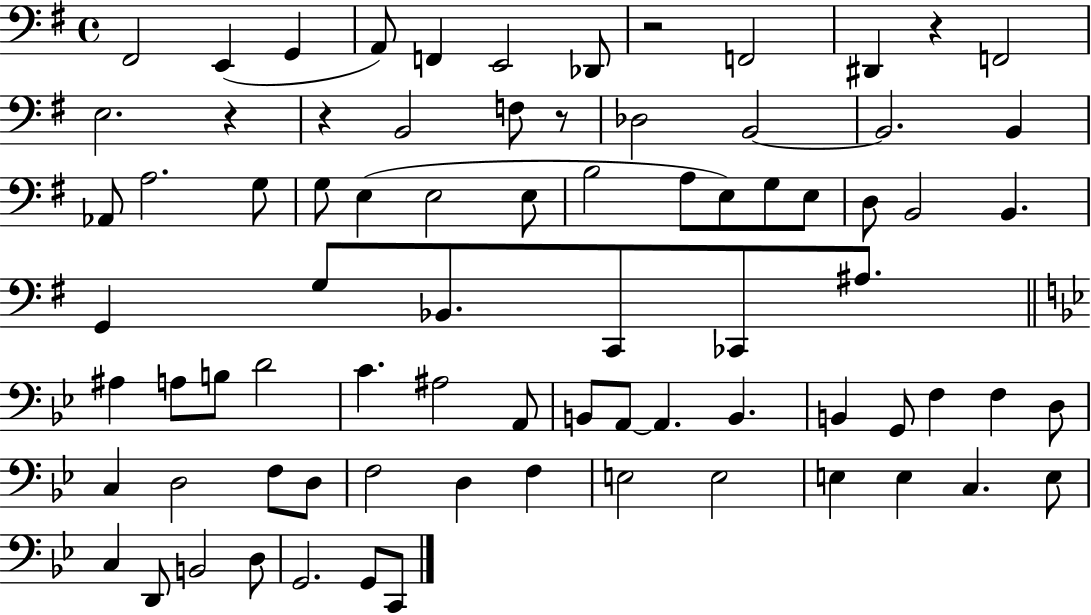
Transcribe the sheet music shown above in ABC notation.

X:1
T:
M:C
L:1/8
K:G clef=bass
F,,4 (E,,2 G,,2 | A,,) =F,,2 E,,4 _D,, | z4 =F,,4 | ^D,,2 z2 =F,,4 |
E,6 z2 | z2 B,,4 =F, z | _D,4 B,,4- | B,,6 B,,2 |
_A,, =A,6 G, | G, (E,2 E,4 E, | B,4 A, E,) G, E, | D, B,,4 B,,3 |
G,,2 G, _B,,3/2 C,, _C,, ^A,3/2 ||
K:Bb clef=bass
^A,2 =A, =B, D4 | C3 ^A,4 =A,, | =B,, A,,- A,,3 =B,,3 | =B,,2 G,, F,2 F,2 D, |
C,2 D,4 F, D, | F,4 D,2 F,2 | =E,4 =E,4 | =E,2 =E,2 C,3 =E, |
C,2 D,, =B,,4 D, | G,,6 G,, C,, |]